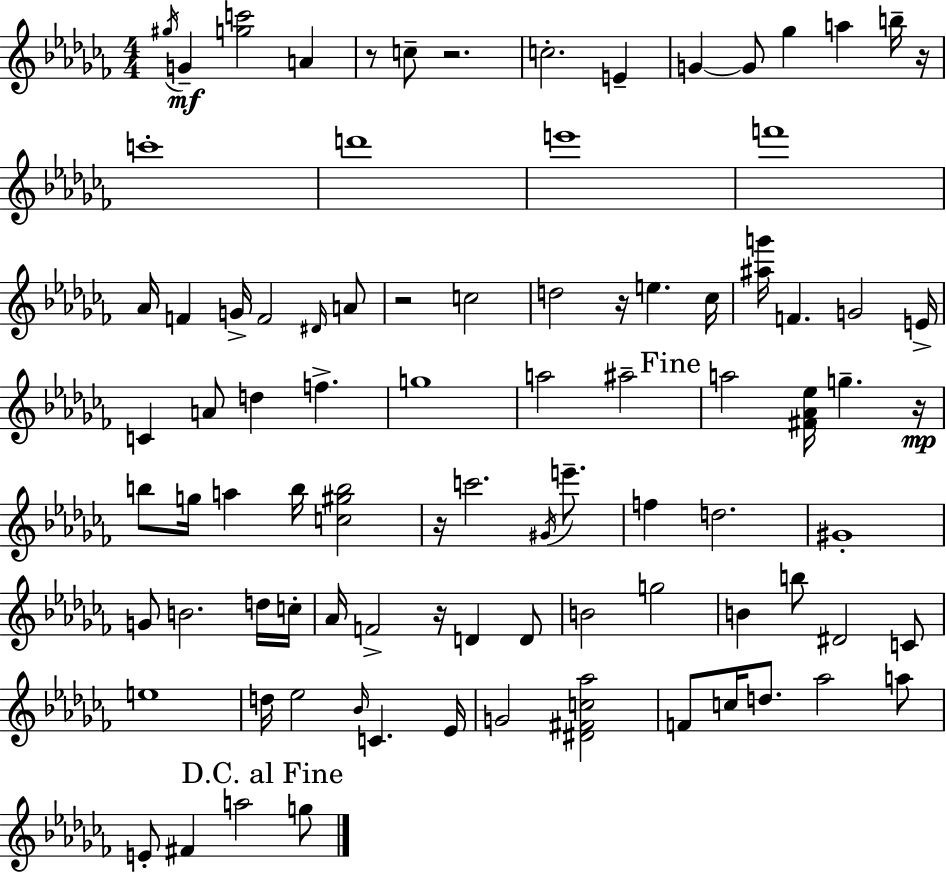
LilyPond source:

{
  \clef treble
  \numericTimeSignature
  \time 4/4
  \key aes \minor
  \acciaccatura { gis''16 }\mf g'4-- <g'' c'''>2 a'4 | r8 c''8-- r2. | c''2.-. e'4-- | g'4~ g'8 ges''4 a''4 b''16-- r16 | \break c'''1-. | d'''1 | e'''1 | f'''1 | \break aes'16 f'4 g'16-> f'2 \grace { dis'16 } a'8 | r2 c''2 | d''2 r16 e''4. ces''16 | <ais'' g'''>16 f'4. g'2 e'16-> | \break c'4 a'8 d''4 f''4.-> | g''1 | a''2 ais''2-- | \once \override Score.RehearsalMark.break-visibility = #begin-of-line-invisible \once \override Score.RehearsalMark.self-alignment-X = #RIGHT \mark "Fine" a''2 <fis' aes' ees''>16 g''4.-- r16\mp | \break b''8 g''16 a''4 b''16 <c'' gis'' b''>2 | r16 c'''2. \acciaccatura { gis'16 } e'''8.-- | f''4 d''2. | gis'1-. | \break g'8 b'2. d''16 c''16-. | aes'16 f'2-> r16 d'4 d'8 | b'2 g''2 | b'4 b''8 dis'2 c'8 | \break e''1 | d''16 ees''2 \grace { bes'16 } c'4. ees'16 | g'2 <dis' fis' c'' aes''>2 | f'8 c''16 d''8. aes''2 a''8 | \break e'8-. fis'4 a''2 g''8 | \once \override Score.RehearsalMark.break-visibility = #begin-of-line-invisible \once \override Score.RehearsalMark.self-alignment-X = #RIGHT \mark "D.C. al Fine" \bar "|."
}